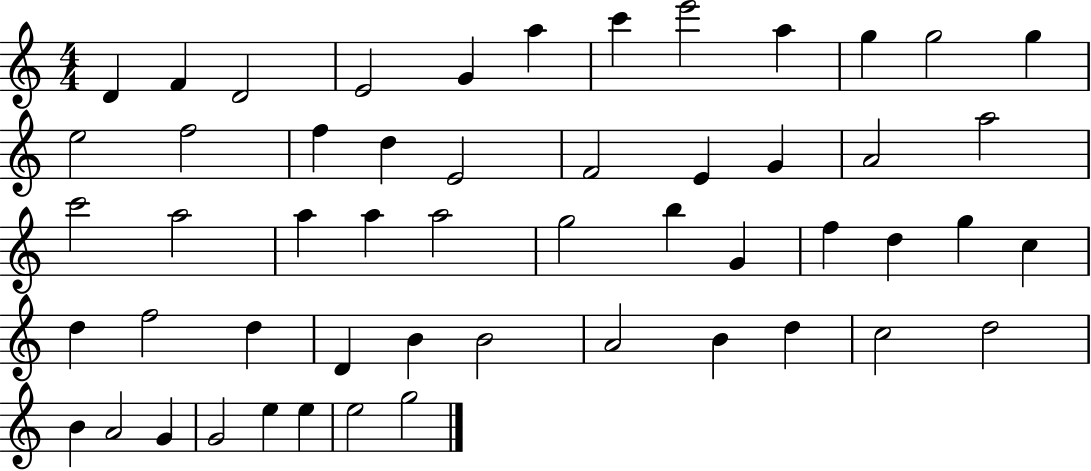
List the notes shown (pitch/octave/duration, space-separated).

D4/q F4/q D4/h E4/h G4/q A5/q C6/q E6/h A5/q G5/q G5/h G5/q E5/h F5/h F5/q D5/q E4/h F4/h E4/q G4/q A4/h A5/h C6/h A5/h A5/q A5/q A5/h G5/h B5/q G4/q F5/q D5/q G5/q C5/q D5/q F5/h D5/q D4/q B4/q B4/h A4/h B4/q D5/q C5/h D5/h B4/q A4/h G4/q G4/h E5/q E5/q E5/h G5/h